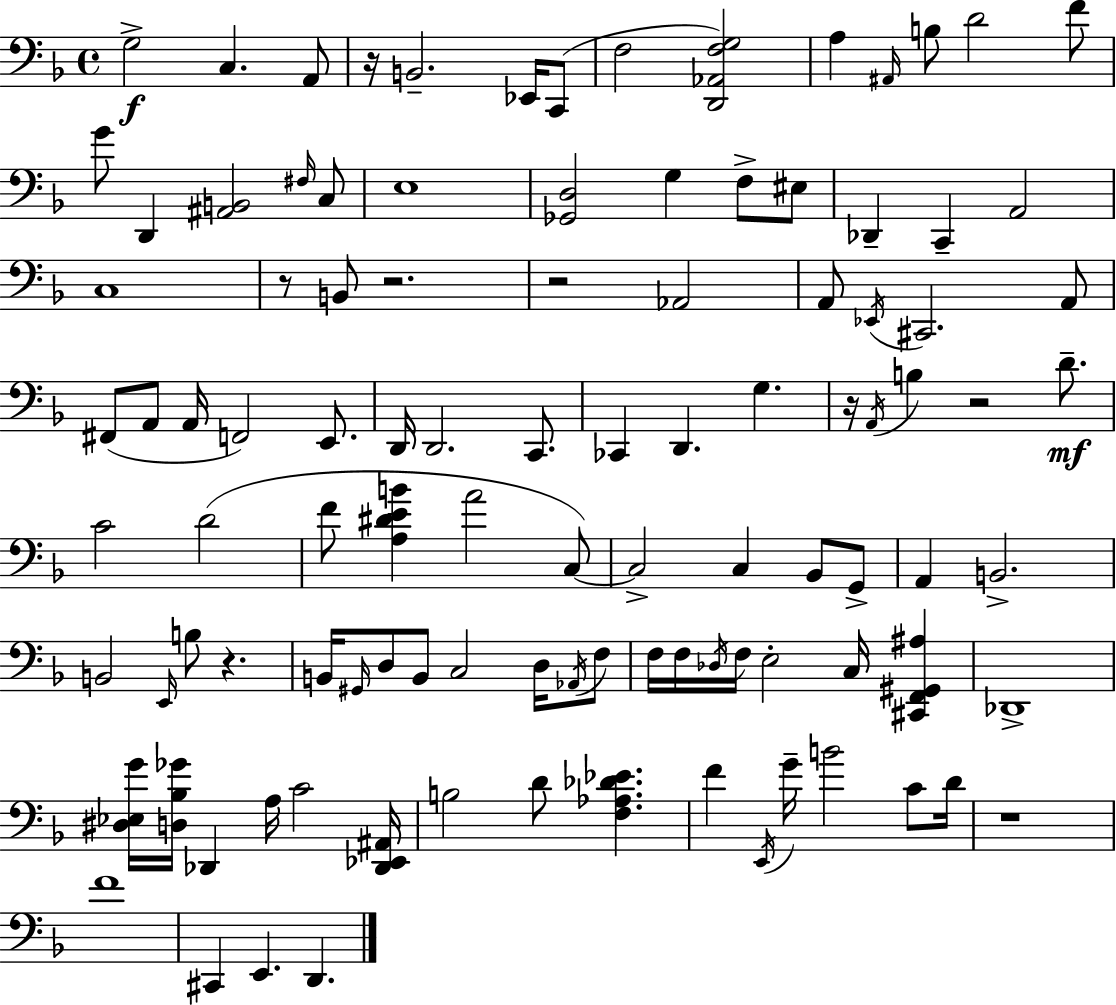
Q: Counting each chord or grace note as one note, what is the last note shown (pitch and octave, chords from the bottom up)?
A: D2